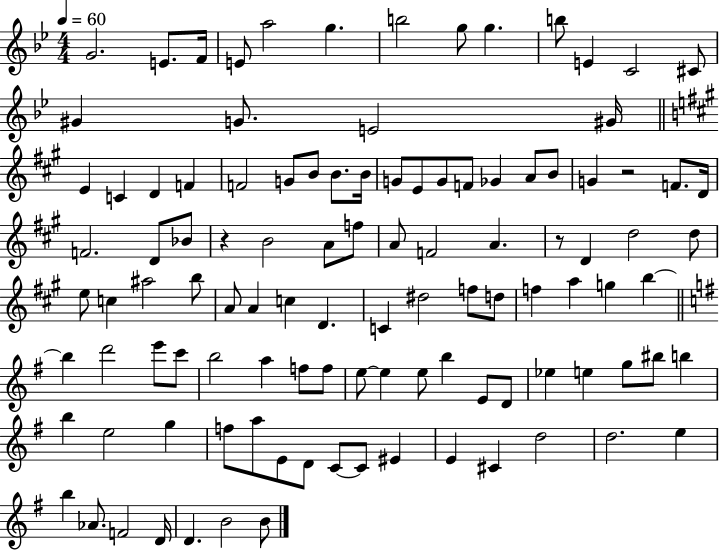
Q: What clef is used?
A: treble